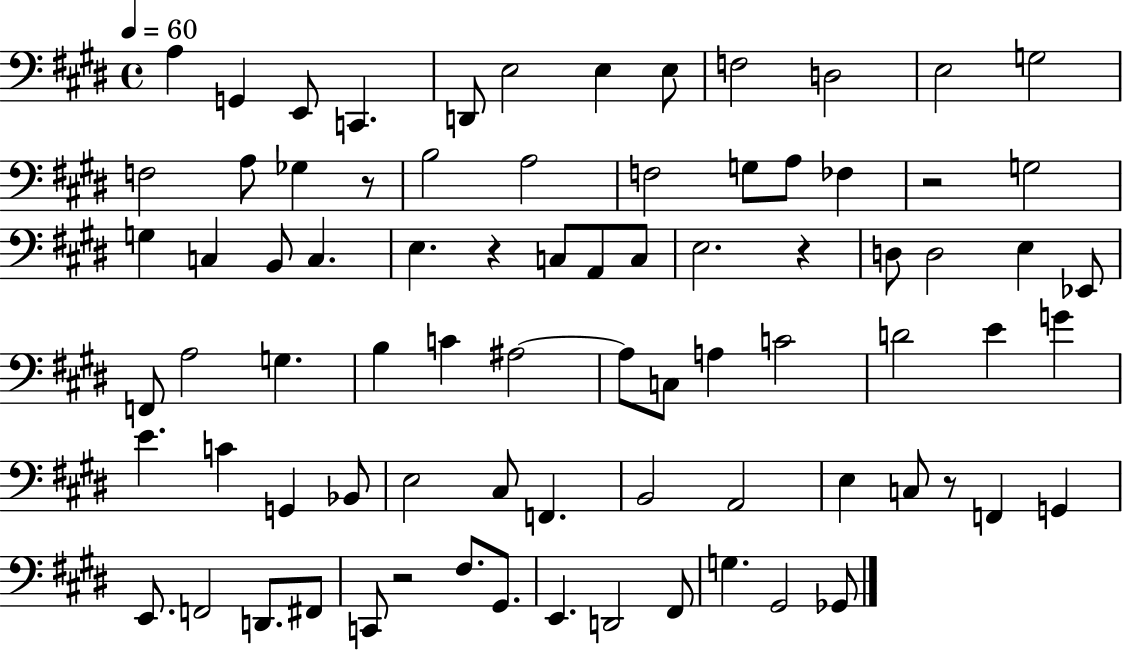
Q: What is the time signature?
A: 4/4